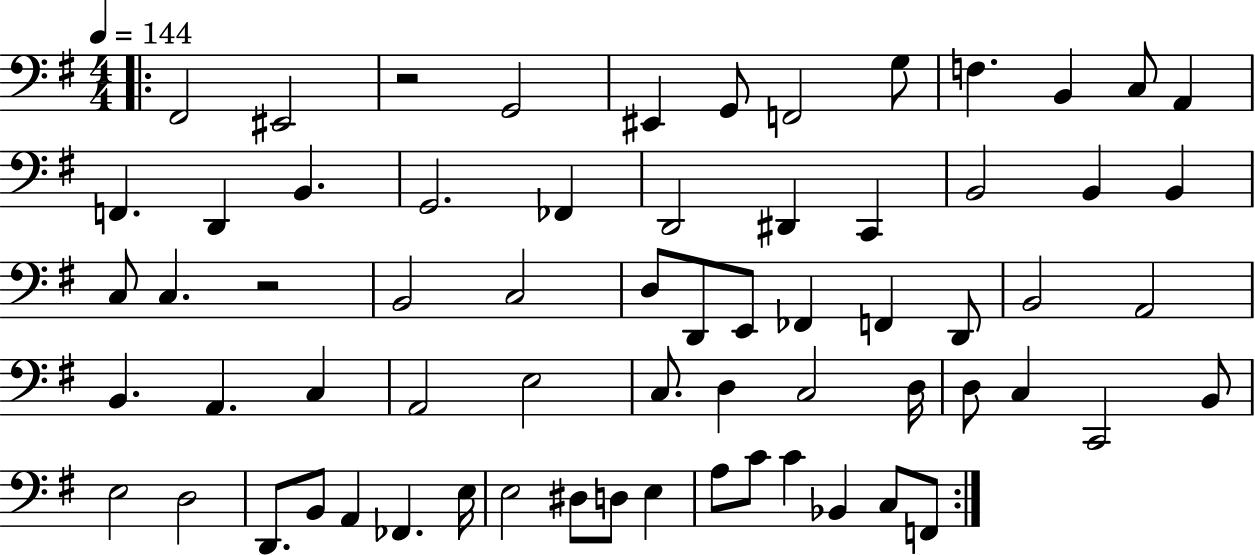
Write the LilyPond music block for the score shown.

{
  \clef bass
  \numericTimeSignature
  \time 4/4
  \key g \major
  \tempo 4 = 144
  \repeat volta 2 { \bar ".|:" fis,2 eis,2 | r2 g,2 | eis,4 g,8 f,2 g8 | f4. b,4 c8 a,4 | \break f,4. d,4 b,4. | g,2. fes,4 | d,2 dis,4 c,4 | b,2 b,4 b,4 | \break c8 c4. r2 | b,2 c2 | d8 d,8 e,8 fes,4 f,4 d,8 | b,2 a,2 | \break b,4. a,4. c4 | a,2 e2 | c8. d4 c2 d16 | d8 c4 c,2 b,8 | \break e2 d2 | d,8. b,8 a,4 fes,4. e16 | e2 dis8 d8 e4 | a8 c'8 c'4 bes,4 c8 f,8 | \break }
}